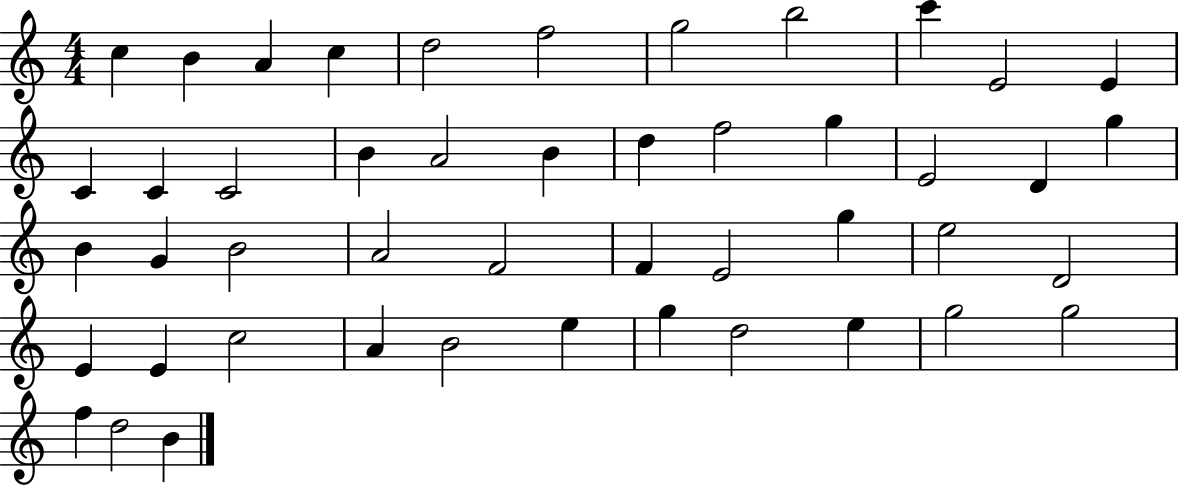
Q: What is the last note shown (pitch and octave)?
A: B4